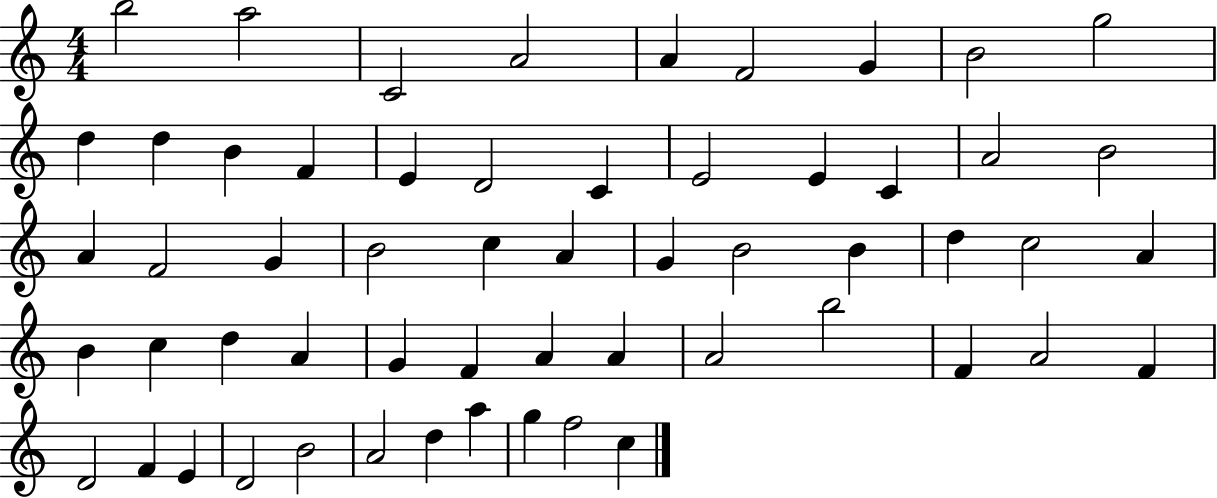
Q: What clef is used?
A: treble